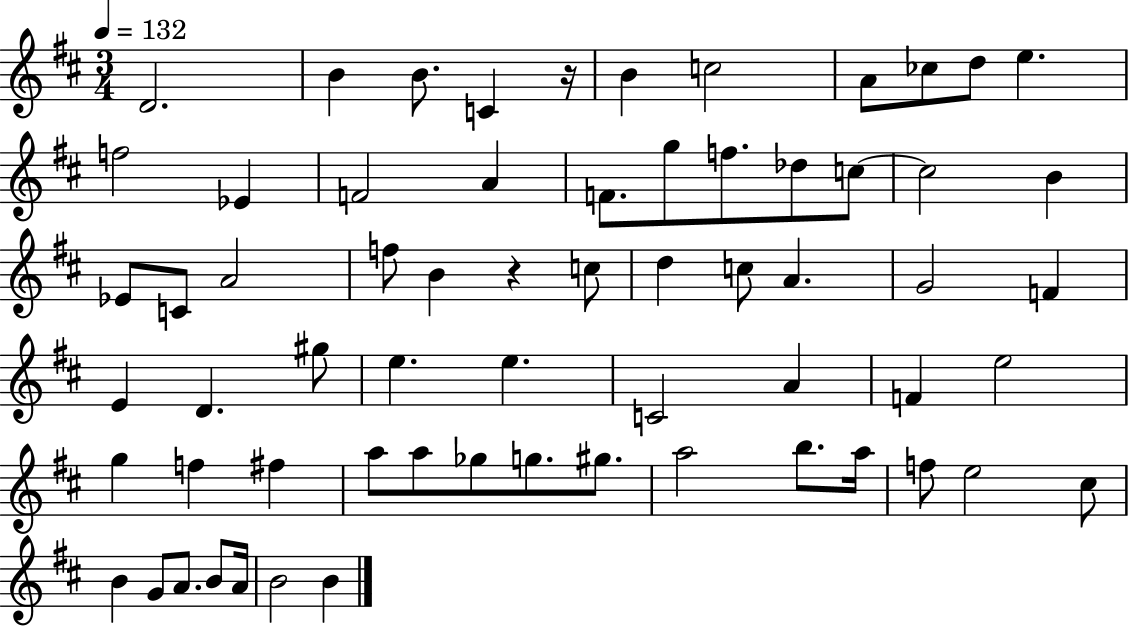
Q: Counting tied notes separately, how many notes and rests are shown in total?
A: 64